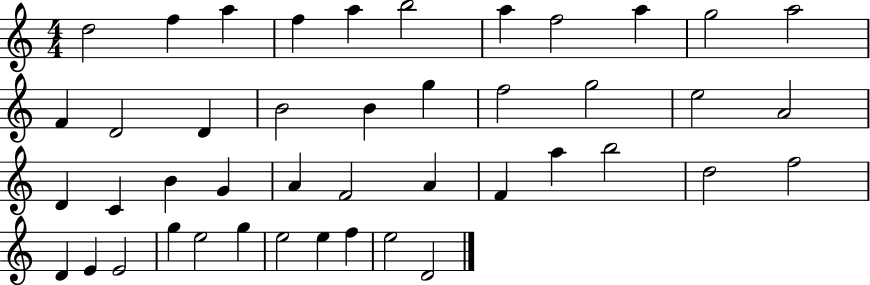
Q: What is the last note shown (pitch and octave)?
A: D4